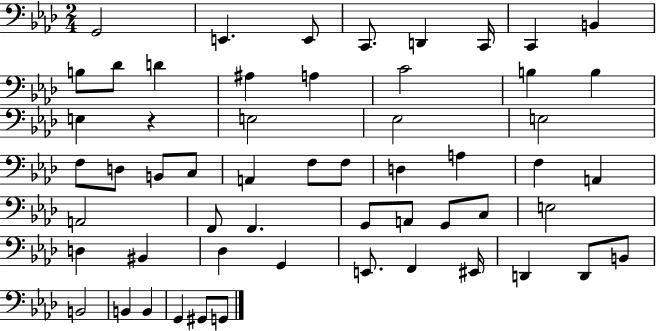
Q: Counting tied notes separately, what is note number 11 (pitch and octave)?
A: D4